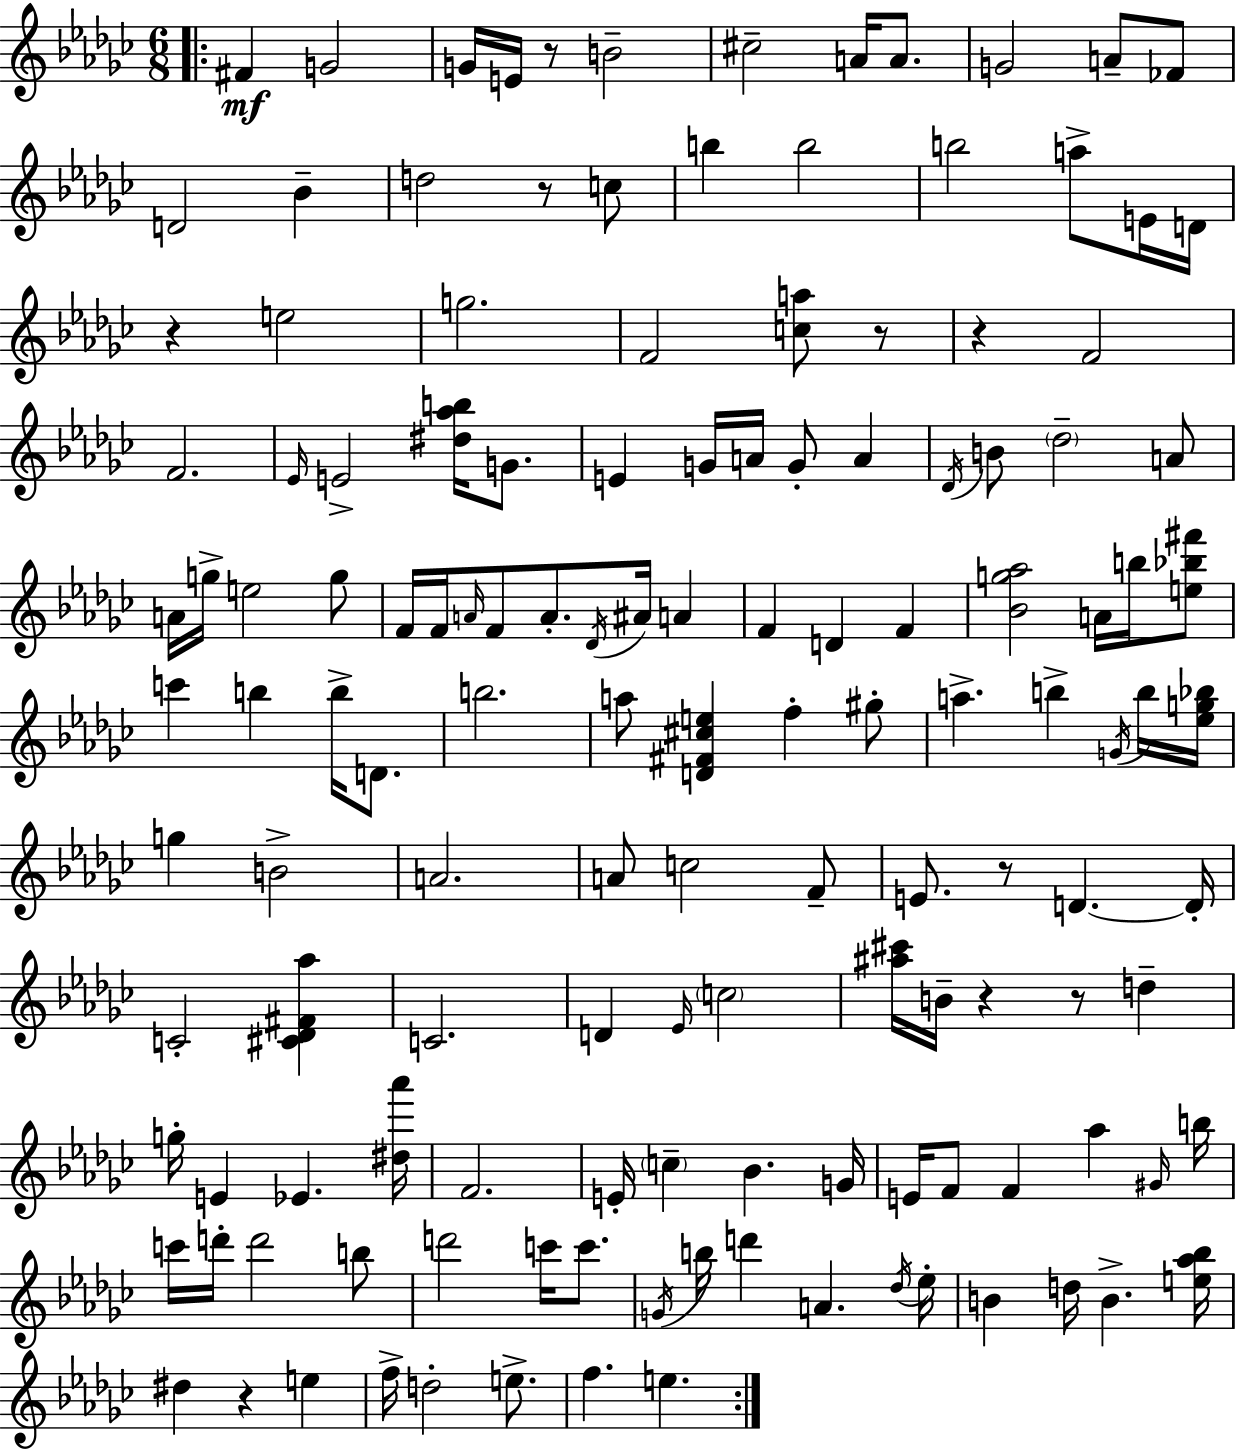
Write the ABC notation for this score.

X:1
T:
M:6/8
L:1/8
K:Ebm
|: !mf!^F2 =G4 | =G/2 =E/2 z !tenuto!=B4 | !tenuto!^c4 =A/2 =A3/2 | =G4 !tenuto!=A _F |
=D4 !tenuto!B2 | =d4 z =c | =b2 =b4 | =b4 !accent!=a =E/2 =D/2 |
z2 =e4 | =g6 | F4 [=c=a] z | z2 F4 |
F6 | {E/2} !accent!=E4 [^da=b]/2 =G3/2 | =E2 =G/2 =A/2 .=G =A2 | {/D/2} =B !tenuto!d4 =A |
=A/2 !accent!=g/2 =e4 =g | F/2 F/2 {=A/2} F .=A3/2 {/D/2} ^A/2 =A2 | F2 =D2 F2 | [B=ga]4 =A/2 =b/2 [=e_b^f'] |
=c'2 =b2 !accent!=b/2 =D3/2 | =b6 | =a [=D^F^c=e]2 .=f2 .^g | !accent!=a3 !accent!=b2 {/=G/2} =b/2 [e=g_b]/2 |
=g2 !accent!=B4 | =A6 | =A =c4 !tenuto!F | =E3/2 z =D3- .=D/2 |
.=C4 [^CD^Fa]2 | =C6 | =D2 {E/2} =c4 | [^a^c']/2 !tenuto!=B/2 z2 z !tenuto!=d2 |
.=g/2 =E2 _E3 [^da']/2 | F6 | .=E/2 !tenuto!=c2 B3 =G/2 | =E/2 F F2 a2 {^G/2} =b/2 |
=c'/2 .=d'/2 =d'4 =b | =d'4 =c'/2 =c'3/2 | {/=G/2} =b/2 =d'2 =A3 {/_d/2} .e/2 | =B2 =d/2 !accent!=B3 [=ea_b]/2 |
^d2 z2 =e2 | !accent!f/2 .=d4 !accent!=e3/2 | f3 =e3 :|